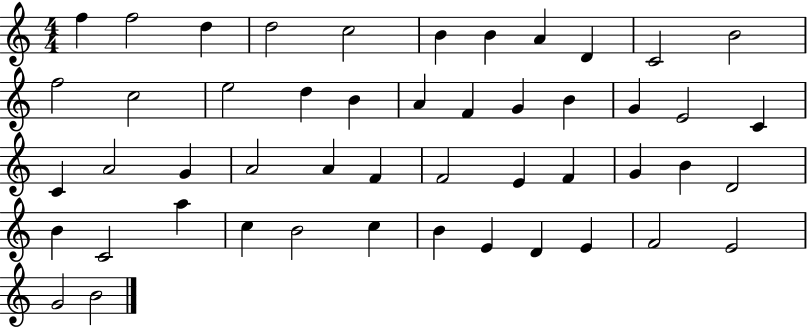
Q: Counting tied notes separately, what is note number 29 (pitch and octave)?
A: F4